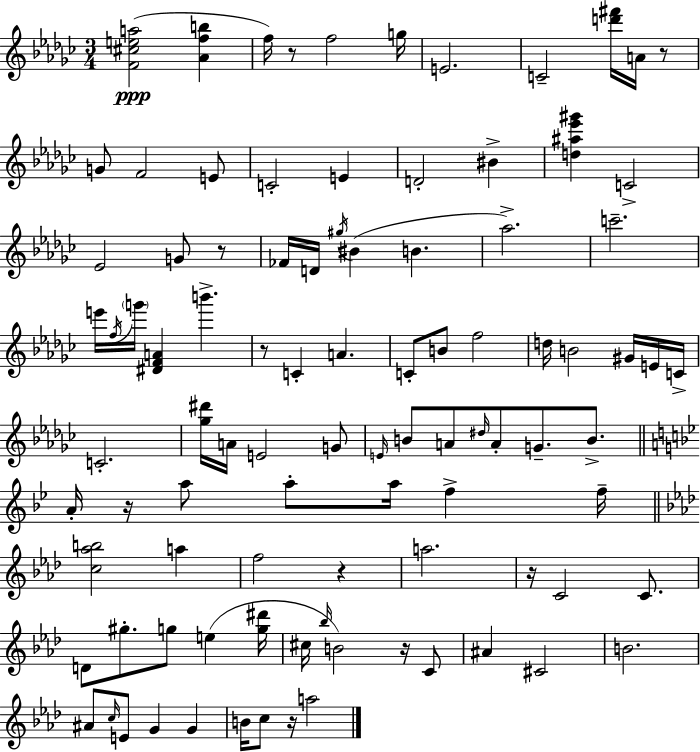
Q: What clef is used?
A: treble